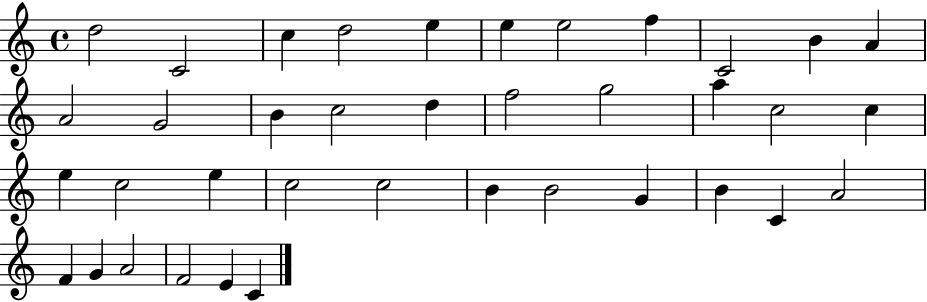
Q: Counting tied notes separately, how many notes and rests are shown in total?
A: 38